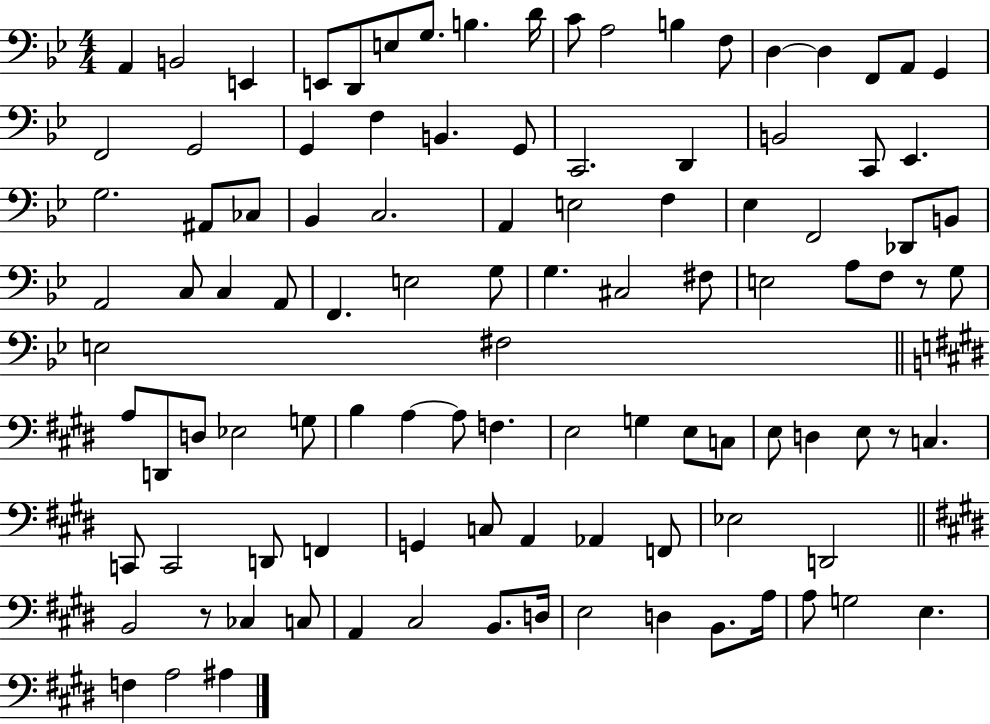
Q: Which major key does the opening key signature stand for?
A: Bb major